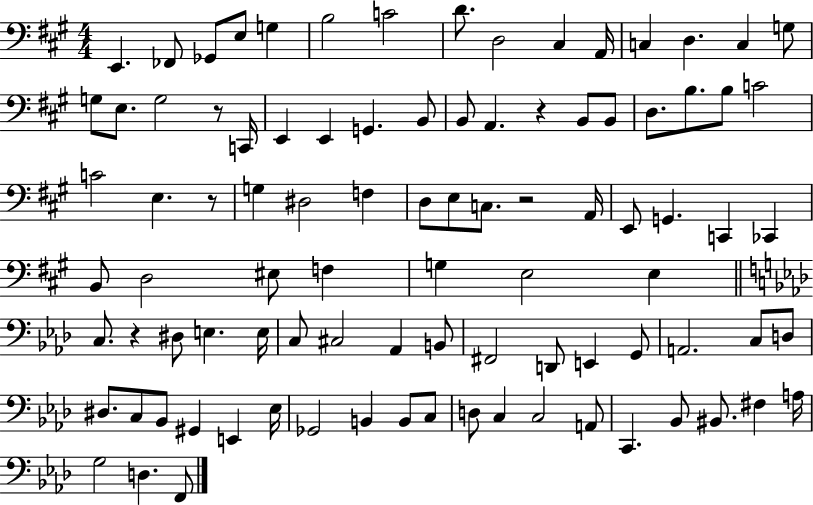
{
  \clef bass
  \numericTimeSignature
  \time 4/4
  \key a \major
  e,4. fes,8 ges,8 e8 g4 | b2 c'2 | d'8. d2 cis4 a,16 | c4 d4. c4 g8 | \break g8 e8. g2 r8 c,16 | e,4 e,4 g,4. b,8 | b,8 a,4. r4 b,8 b,8 | d8. b8. b8 c'2 | \break c'2 e4. r8 | g4 dis2 f4 | d8 e8 c8. r2 a,16 | e,8 g,4. c,4 ces,4 | \break b,8 d2 eis8 f4 | g4 e2 e4 | \bar "||" \break \key f \minor c8. r4 dis8 e4. e16 | c8 cis2 aes,4 b,8 | fis,2 d,8 e,4 g,8 | a,2. c8 d8 | \break dis8. c8 bes,8 gis,4 e,4 ees16 | ges,2 b,4 b,8 c8 | d8 c4 c2 a,8 | c,4. bes,8 bis,8. fis4 a16 | \break g2 d4. f,8 | \bar "|."
}